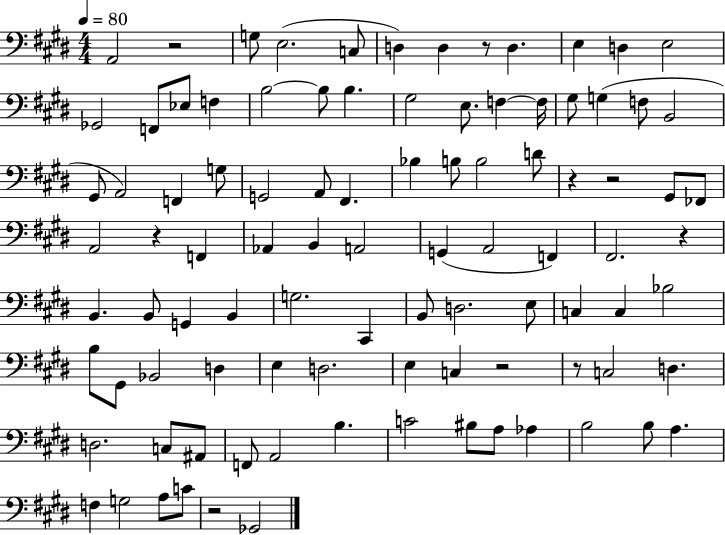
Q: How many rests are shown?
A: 9